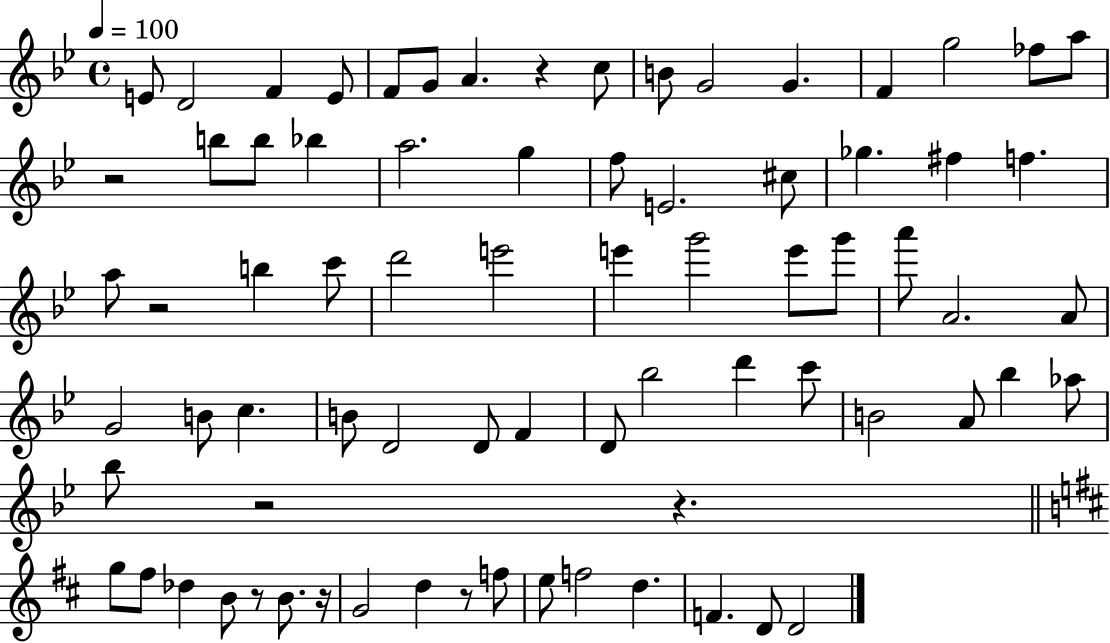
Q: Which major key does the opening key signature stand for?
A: Bb major